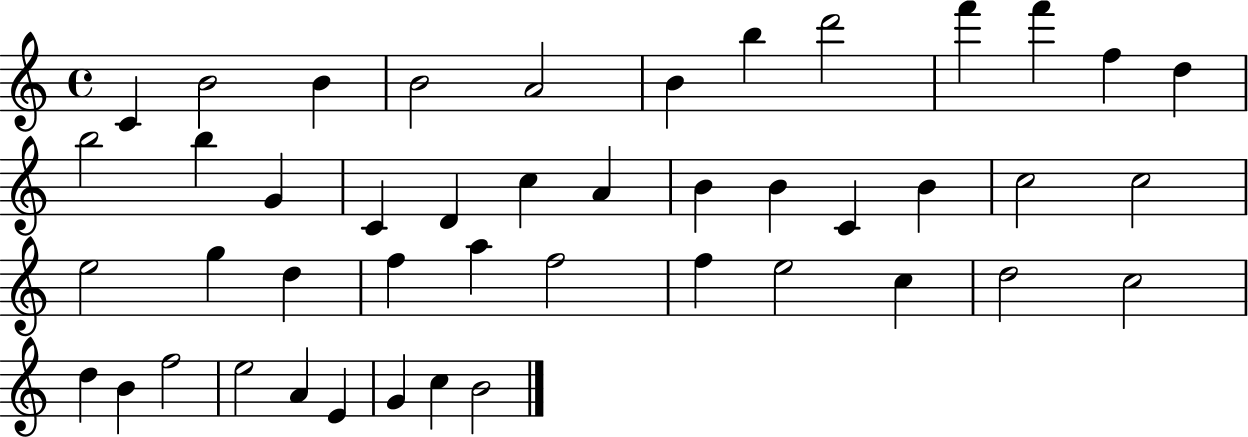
X:1
T:
M:C
L:1/8
K:C
C2 B4 B2 | B4 A4 | B2 b2 d'4 | f'2 f'2 f2 d2 |
b4 b2 G2 | C2 D2 c2 A2 | B2 B2 C2 B2 | c4 c4 |
e4 g2 d2 | f2 a2 f4 | f2 e4 c2 | d4 c4 |
d2 B2 f4 | e4 A2 E2 | G2 c2 B4 |]